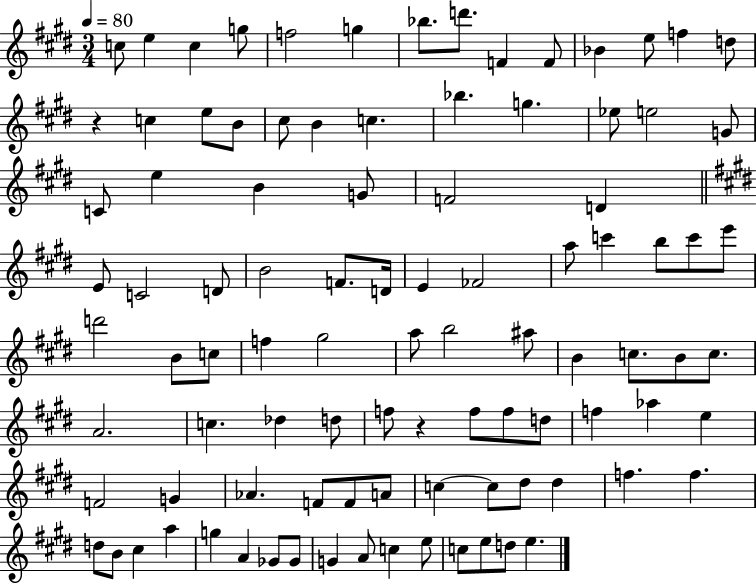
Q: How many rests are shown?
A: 2